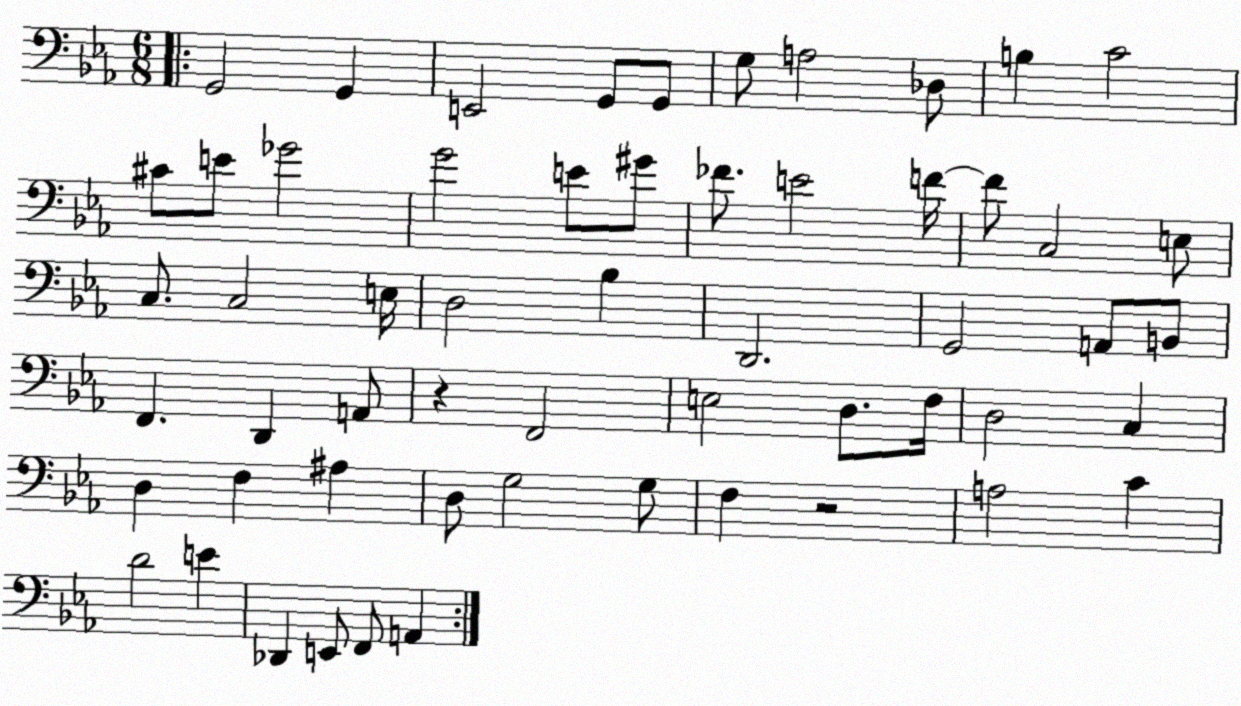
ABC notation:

X:1
T:
M:6/8
L:1/8
K:Eb clef=bass
|: G,,4 G,,2 | =E,,4 G,, G,, | G, =A,4 _D, | =B,2 C4 |
^C =E _G4 | G4 =E ^G | _F3/2 =E4 =F/2- | F C,4 =E, |
C,3/2 C,4 =E,/2 | D,4 B,2 | D,,6 | G,,4 =A,, =B,, |
F,,3 D,,2 =A,, | z2 F,,4 | =E,4 D,3/2 F,/2 | D,4 C,2 |
D,2 F,2 ^A,2 | D, G,4 G, | F,2 z4 | =A,4 C2 |
D4 =E2 | _D,,2 =E,, F,, =A,,2 :|